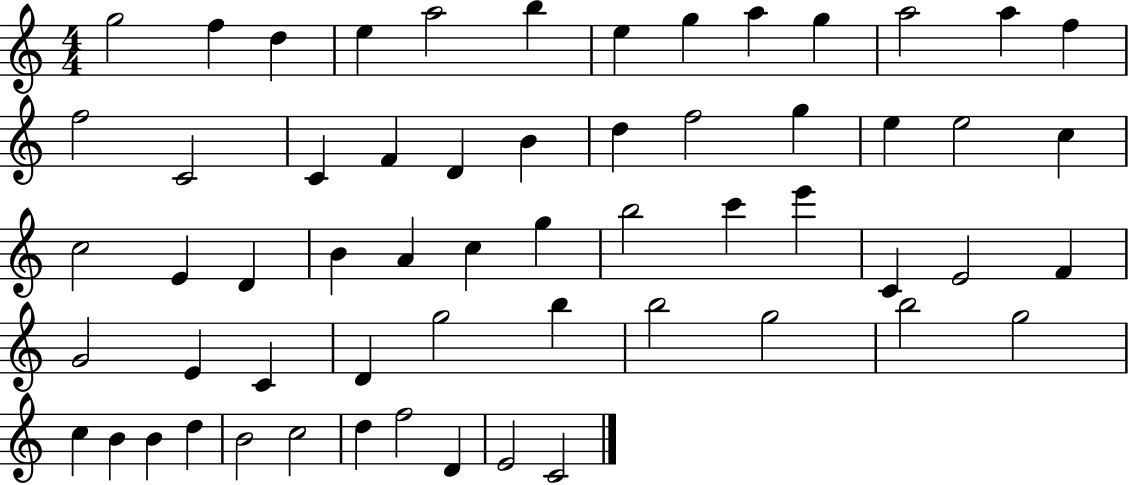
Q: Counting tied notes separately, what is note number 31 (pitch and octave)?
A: C5